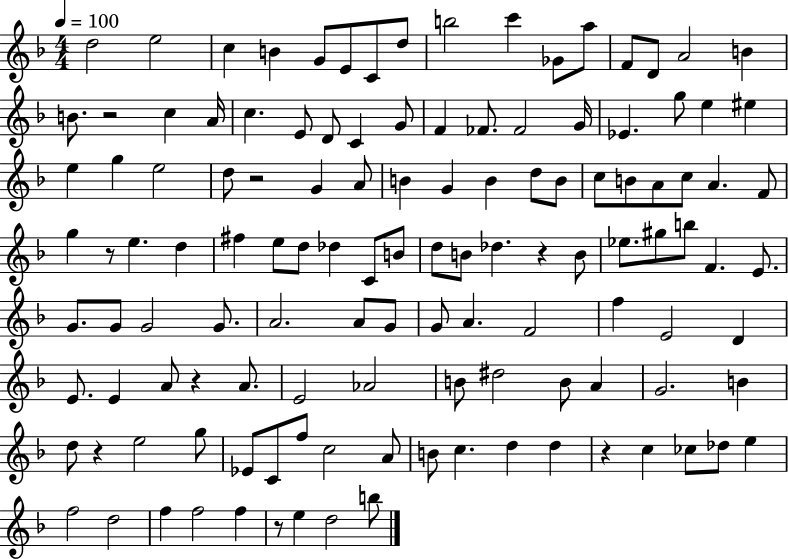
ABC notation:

X:1
T:
M:4/4
L:1/8
Q:1/4=100
K:F
d4 e4 | c2 =B2 G E C d | =b4 c'2 _G a | F D A4 =B2 |
=B3/2 z4 c2 A/2 | c3 E D C2 G | F2 _F3/2 _F4 G/2 | _E3 g =e2 ^e2 |
e2 g2 e4 | d z4 G2 A | =B2 G2 =B2 d =B | c =B A c A3 F |
g2 z e3 d2 | ^f2 e d _d2 C =B | d =B _d3 z2 =B | _e3/2 ^g =b F3 =E3/2 |
G3/2 G G4 G3/2 | A6 A G | G A3 F4 | f2 E4 D2 |
E3/2 E2 A z2 A3/2 | E4 _A4 | =B ^d4 =B A2 | G6 =B2 |
d z2 e4 g | _E C f c4 A | =B c3 d2 d2 | z2 c2 _c _d e2 |
f4 d4 | f2 f4 f2 | z e2 d4 =b |]